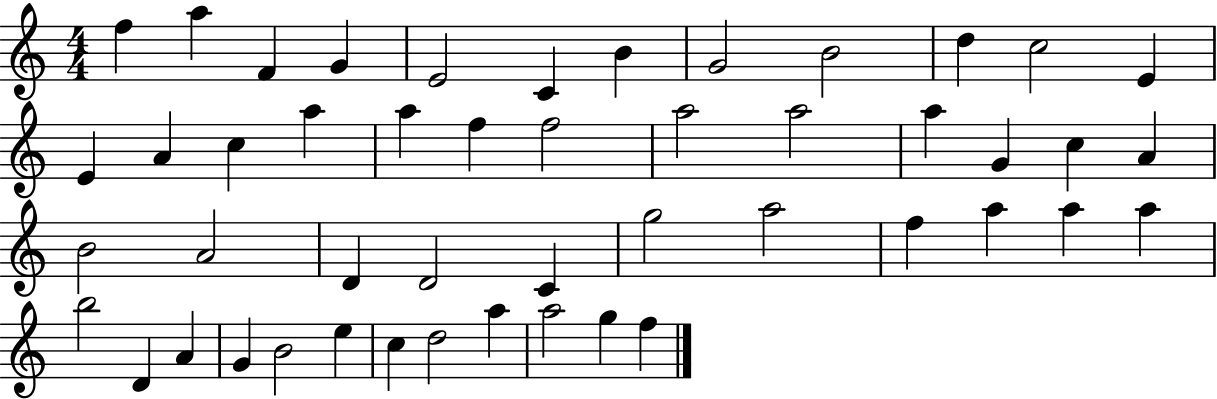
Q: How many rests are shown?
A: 0